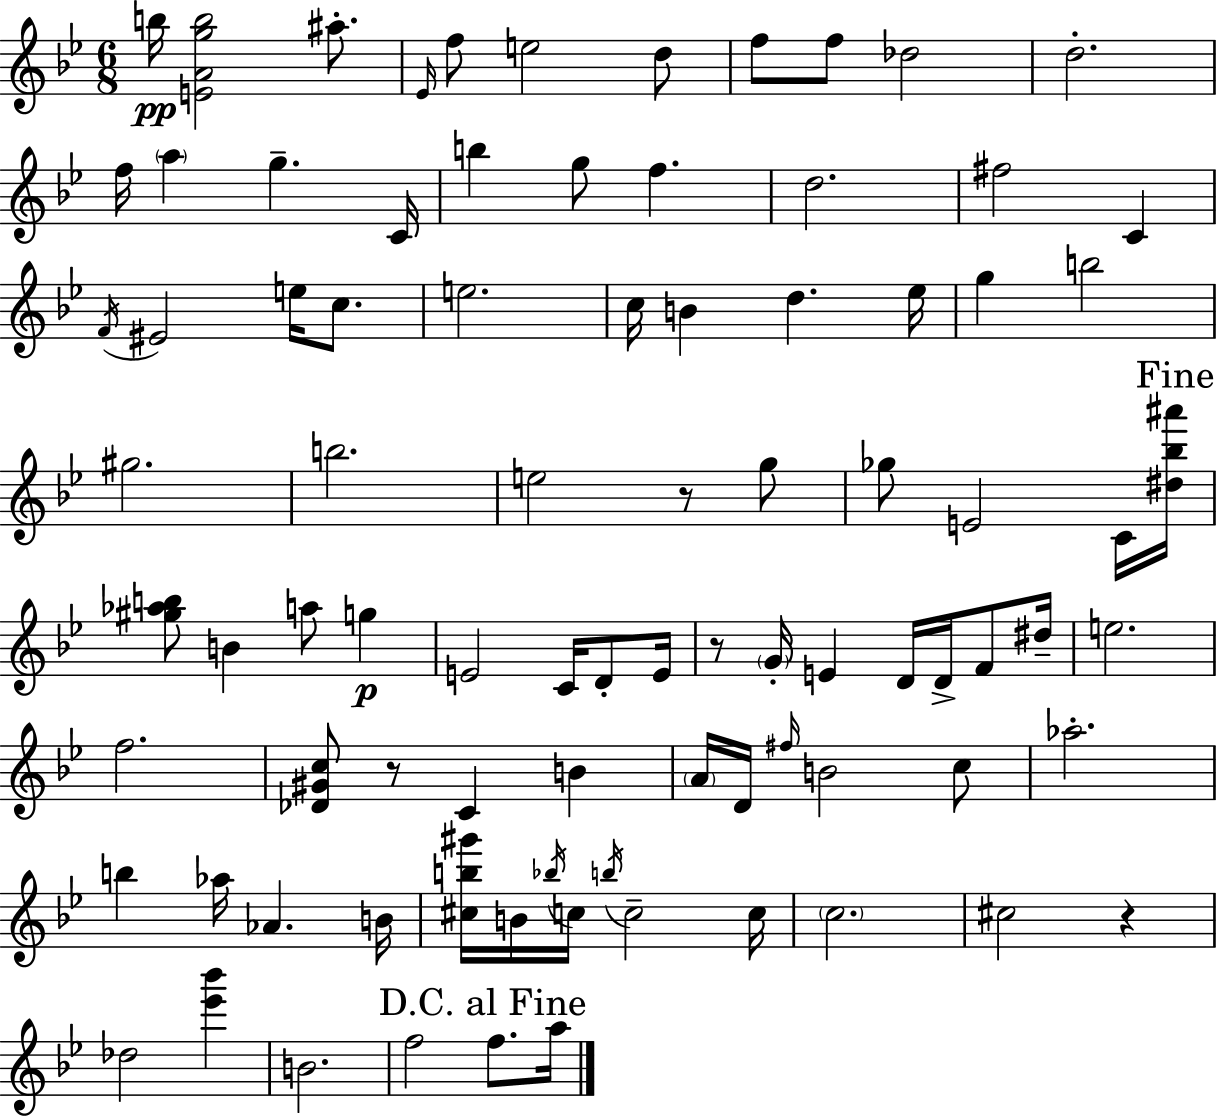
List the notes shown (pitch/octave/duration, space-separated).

B5/s [E4,A4,G5,B5]/h A#5/e. {Eb4/s} F5/e E5/h D5/e F5/e F5/e Db5/h D5/h. F5/s A5/q G5/q. C4/s B5/q G5/e F5/q. D5/h. F#5/h C4/q {F4/s} E#4/h E5/s C5/e. E5/h. C5/s B4/q D5/q. Eb5/s G5/q B5/h G#5/h. B5/h. E5/h R/e G5/e Gb5/e E4/h C4/s [D#5,Bb5,A#6]/s [G#5,Ab5,B5]/e B4/q A5/e G5/q E4/h C4/s D4/e E4/s R/e G4/s E4/q D4/s D4/s F4/e D#5/s E5/h. F5/h. [Db4,G#4,C5]/e R/e C4/q B4/q A4/s D4/s {F#5/s} B4/h C5/e Ab5/h. B5/q Ab5/s Ab4/q. B4/s [C#5,B5,G#6]/s B4/s {Bb5/s} C5/s {B5/s} C5/h C5/s C5/h. C#5/h R/q Db5/h [Eb6,Bb6]/q B4/h. F5/h F5/e. A5/s